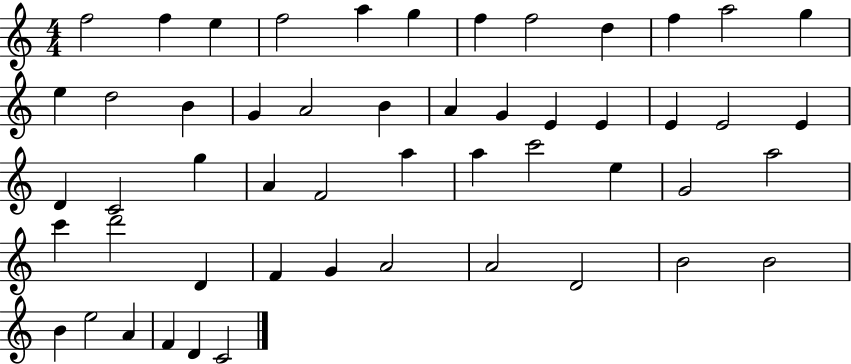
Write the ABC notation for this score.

X:1
T:
M:4/4
L:1/8
K:C
f4 f2 e2 | f4 a2 g2 | f2 f4 d2 | f2 a4 g2 |
e2 d4 B2 | G2 A4 B2 | A2 G2 E2 E2 | E2 E4 E2 |
D2 C4 g2 | A2 F4 a2 | a2 c'4 e2 | G4 a4 |
c'2 d'4 D2 | F2 G2 A4 | A4 D4 | B4 B4 |
B2 e4 A2 | F2 D2 C4 |]